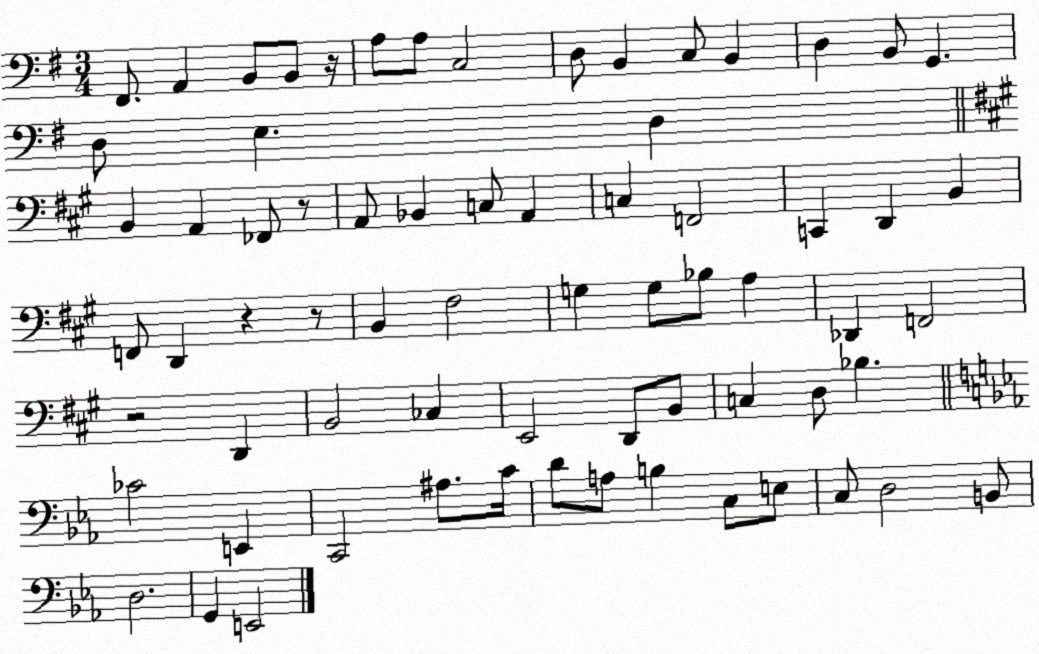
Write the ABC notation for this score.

X:1
T:
M:3/4
L:1/8
K:G clef=bass
F,,3/2 A,,2 B,, B,, z/2 | A, A, C,4 | D, B,,2 C, B,,2 | D,2 B,, G,,3 |
D, E,3 D,2 ||
K:A clef=bass
B,,2 A,,2 _F,, z | A,, _B,,2 =C, A,,2 | =C,2 =F,,4 | =C,,2 D,,2 B,,2 |
=F,, D,,2 z2 z | B,,2 F,4 | =G,2 =G, _B, A,2 | _D,,2 =F,,4 |
z4 D,,2 | B,,4 _C,2 | E,,4 D,, B,, | =C,2 D, _B,3 ||
K:Eb clef=bass
_C4 =E,,2 | C,,4 ^A,3/2 C/2 | D =A, =B,2 C, =E, | C, D,4 =B,, |
D,6 | G,,2 =E,,4 |]